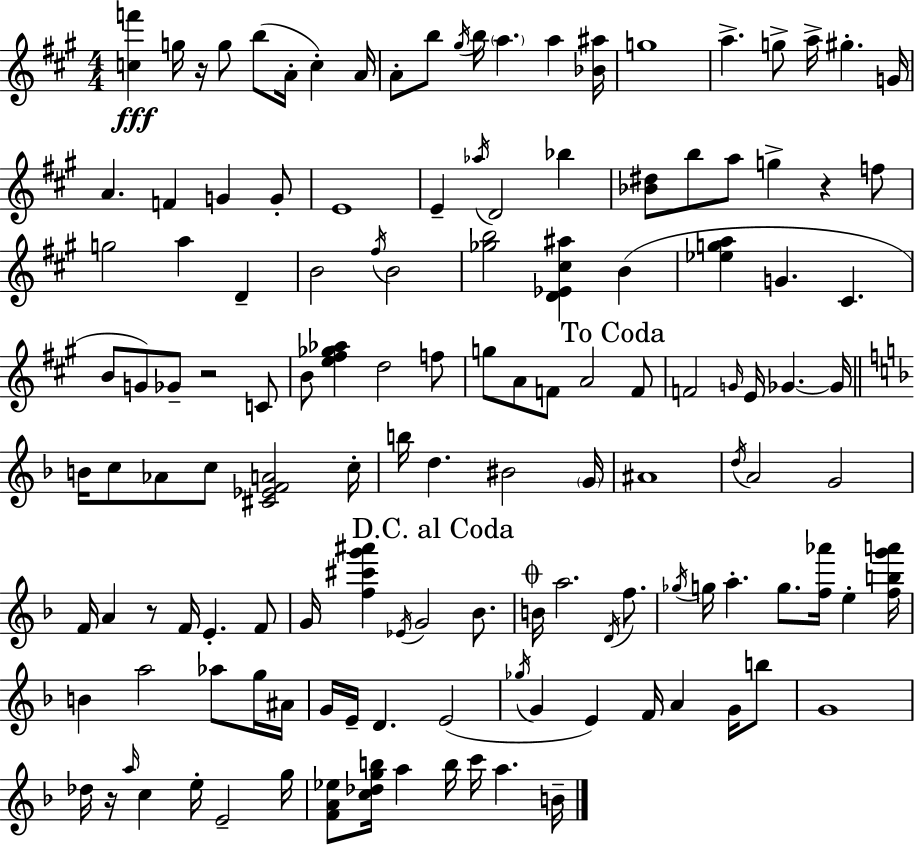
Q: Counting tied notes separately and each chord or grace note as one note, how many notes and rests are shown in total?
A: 134